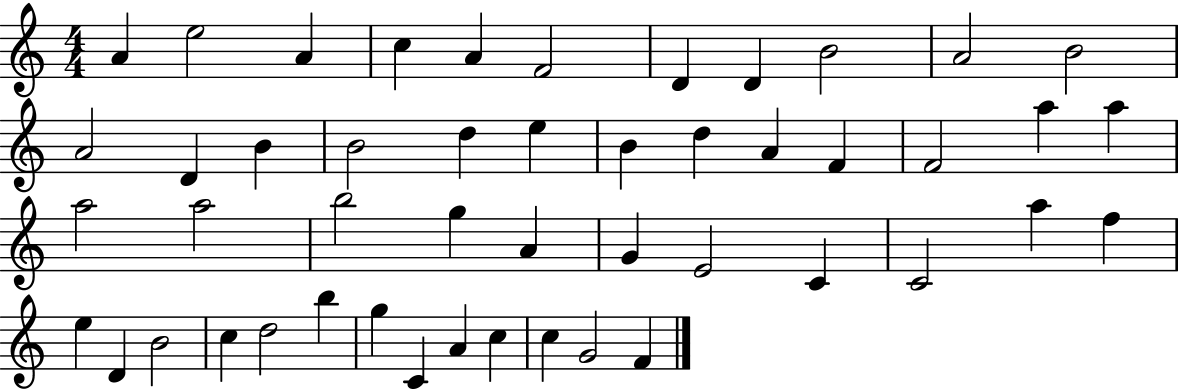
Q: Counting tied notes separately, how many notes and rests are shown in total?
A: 48